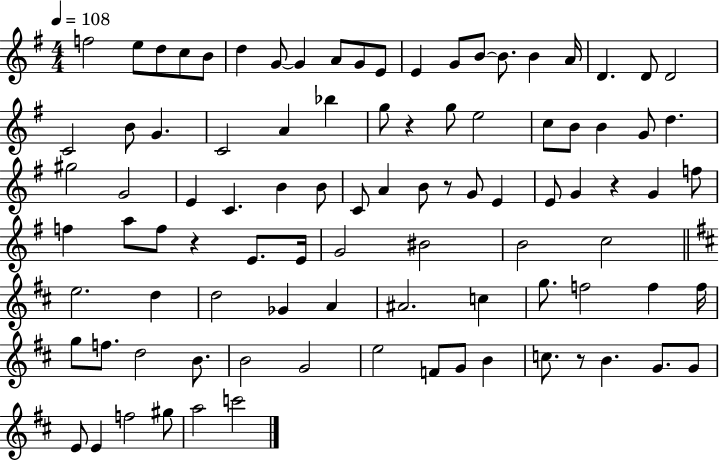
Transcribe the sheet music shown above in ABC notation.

X:1
T:
M:4/4
L:1/8
Q:1/4=108
K:G
=f4 e d c B | d2 G- G2 A G E | E2 G B- B3/2 B2 A/2 | D3 D D4 |
C4 B G3 | C4 A2 _b2 | g z2 g e4 | c B B2 G d3 |
^g4 =G4 | E2 C3 B2 B | C A2 B z G E2 | E G2 z2 G2 =f |
=f2 a =f z2 E3/2 E/2 | G4 ^B4 | B4 c4 ||
K:D
e6 d2 | d4 _G2 A2 | ^A6 =c2 | g3/2 =f4 =f2 =f/2 |
g =f3/2 d4 B3/2 | B4 G4 | e4 =F G B2 | =c3/2 z B3 G3/2 G |
E E2 =f4 ^g | a4 =c'4 |]